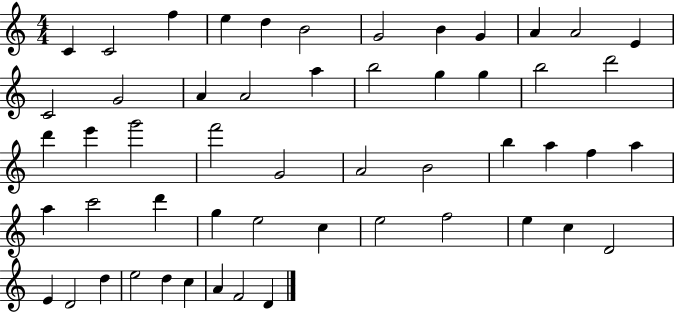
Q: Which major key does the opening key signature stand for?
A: C major